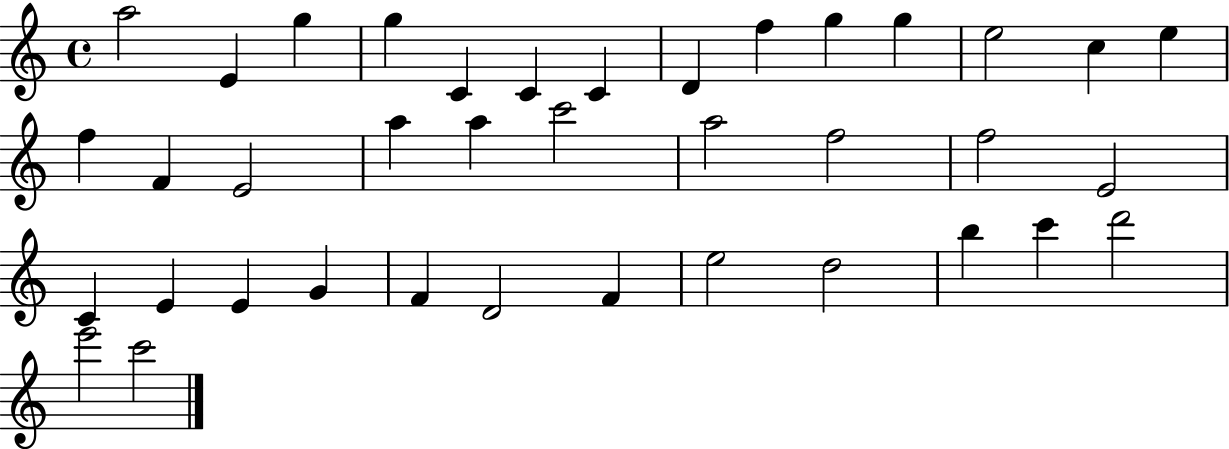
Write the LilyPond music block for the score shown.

{
  \clef treble
  \time 4/4
  \defaultTimeSignature
  \key c \major
  a''2 e'4 g''4 | g''4 c'4 c'4 c'4 | d'4 f''4 g''4 g''4 | e''2 c''4 e''4 | \break f''4 f'4 e'2 | a''4 a''4 c'''2 | a''2 f''2 | f''2 e'2 | \break c'4 e'4 e'4 g'4 | f'4 d'2 f'4 | e''2 d''2 | b''4 c'''4 d'''2 | \break e'''2 c'''2 | \bar "|."
}